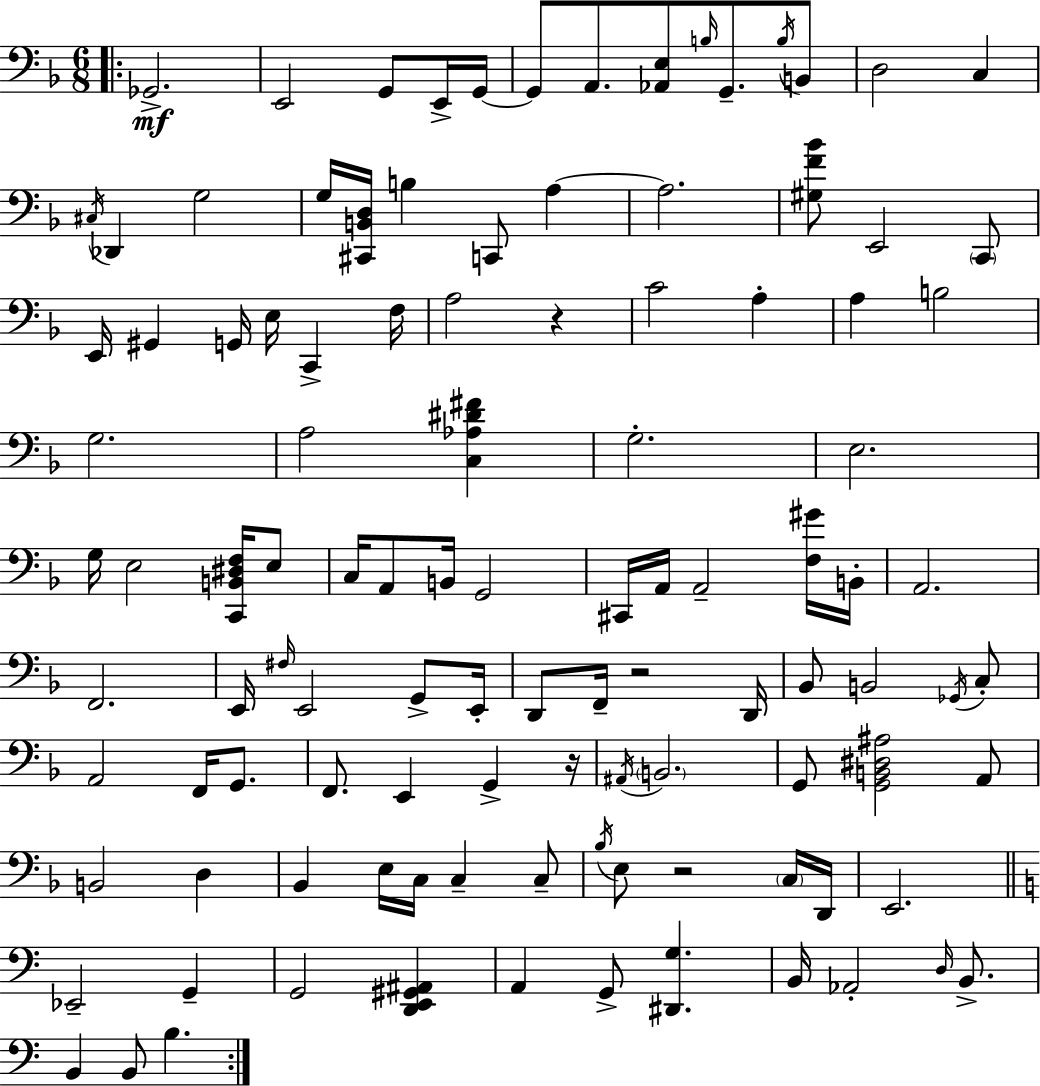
X:1
T:
M:6/8
L:1/8
K:F clef=bass
|: !mf!!accent!_G,,6 | E,,4 G,, !accent!E,,/2 G,,/2- | G,, A,,3/2 [_A,,E,] {=B,/2} !tenuto!G,,3/2 {/=B,/2} =B,, | D,4 C,2 |
{/^C,/2} _D,,2 G,4 | G,/2 [^C,,=B,,D,]/2 =B,2 =C,, A,2- | A,6 | [^G,FB] E,,4 C,, |
E,,/2 ^G,,2 =G,,/2 E,/2 !accent!C,,2 F,/2 | A,4 z2 | C4 .A,2 | A,2 =B,4 |
G,6 | A,4 [C,_A,^D^F]2 | .G,6 | E,6 |
G,/2 E,4 [C,,=B,,^D,F,]/2 E, | C,/2 A,, =B,,/2 G,,4 | ^C,,/2 A,,/2 !tenuto!A,,4 [F,^G]/2 .=B,,/2 | A,,6 |
F,,6 | E,,/2 {^F,/2} E,,4 !accent!G,, .E,,/2 | D,, !tenuto!F,,/2 z4 D,,/2 | B,, =B,,4 {/_G,,/2} .C, |
A,,4 F,,/2 G,,3/2 | F,,3/2 E,,2 !accent!G,,2 z/2 | {/^A,,/2} =B,,6 | G,, [G,,=B,,^D,^A,]4 =A,, |
=B,,4 D,2 | B,,2 E,/2 C,/2 !tenuto!C,2 !tenuto!C, | {/B,/2} E, z4 C,/2 D,,/2 | E,,6 ||
K:C clef=bass
!tenuto!_E,,4 !tenuto!G,,2 | G,,4 [D,,E,,^G,,^A,,]2 | A,,2 !accent!G,, [^D,,G,]3 | B,,/2 ._A,,4 {D,/2} !accent!B,,3/2 |
B,,2 B,, B,3 :|